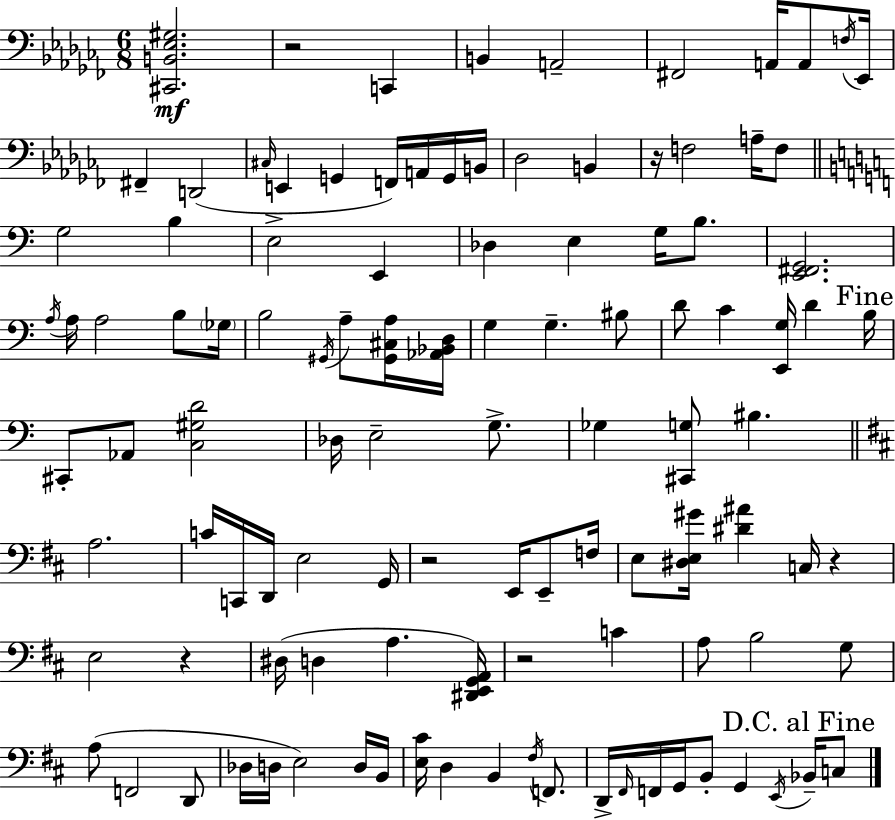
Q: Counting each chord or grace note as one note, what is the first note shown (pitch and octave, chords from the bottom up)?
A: [C#2,B2,Eb3,G#3]